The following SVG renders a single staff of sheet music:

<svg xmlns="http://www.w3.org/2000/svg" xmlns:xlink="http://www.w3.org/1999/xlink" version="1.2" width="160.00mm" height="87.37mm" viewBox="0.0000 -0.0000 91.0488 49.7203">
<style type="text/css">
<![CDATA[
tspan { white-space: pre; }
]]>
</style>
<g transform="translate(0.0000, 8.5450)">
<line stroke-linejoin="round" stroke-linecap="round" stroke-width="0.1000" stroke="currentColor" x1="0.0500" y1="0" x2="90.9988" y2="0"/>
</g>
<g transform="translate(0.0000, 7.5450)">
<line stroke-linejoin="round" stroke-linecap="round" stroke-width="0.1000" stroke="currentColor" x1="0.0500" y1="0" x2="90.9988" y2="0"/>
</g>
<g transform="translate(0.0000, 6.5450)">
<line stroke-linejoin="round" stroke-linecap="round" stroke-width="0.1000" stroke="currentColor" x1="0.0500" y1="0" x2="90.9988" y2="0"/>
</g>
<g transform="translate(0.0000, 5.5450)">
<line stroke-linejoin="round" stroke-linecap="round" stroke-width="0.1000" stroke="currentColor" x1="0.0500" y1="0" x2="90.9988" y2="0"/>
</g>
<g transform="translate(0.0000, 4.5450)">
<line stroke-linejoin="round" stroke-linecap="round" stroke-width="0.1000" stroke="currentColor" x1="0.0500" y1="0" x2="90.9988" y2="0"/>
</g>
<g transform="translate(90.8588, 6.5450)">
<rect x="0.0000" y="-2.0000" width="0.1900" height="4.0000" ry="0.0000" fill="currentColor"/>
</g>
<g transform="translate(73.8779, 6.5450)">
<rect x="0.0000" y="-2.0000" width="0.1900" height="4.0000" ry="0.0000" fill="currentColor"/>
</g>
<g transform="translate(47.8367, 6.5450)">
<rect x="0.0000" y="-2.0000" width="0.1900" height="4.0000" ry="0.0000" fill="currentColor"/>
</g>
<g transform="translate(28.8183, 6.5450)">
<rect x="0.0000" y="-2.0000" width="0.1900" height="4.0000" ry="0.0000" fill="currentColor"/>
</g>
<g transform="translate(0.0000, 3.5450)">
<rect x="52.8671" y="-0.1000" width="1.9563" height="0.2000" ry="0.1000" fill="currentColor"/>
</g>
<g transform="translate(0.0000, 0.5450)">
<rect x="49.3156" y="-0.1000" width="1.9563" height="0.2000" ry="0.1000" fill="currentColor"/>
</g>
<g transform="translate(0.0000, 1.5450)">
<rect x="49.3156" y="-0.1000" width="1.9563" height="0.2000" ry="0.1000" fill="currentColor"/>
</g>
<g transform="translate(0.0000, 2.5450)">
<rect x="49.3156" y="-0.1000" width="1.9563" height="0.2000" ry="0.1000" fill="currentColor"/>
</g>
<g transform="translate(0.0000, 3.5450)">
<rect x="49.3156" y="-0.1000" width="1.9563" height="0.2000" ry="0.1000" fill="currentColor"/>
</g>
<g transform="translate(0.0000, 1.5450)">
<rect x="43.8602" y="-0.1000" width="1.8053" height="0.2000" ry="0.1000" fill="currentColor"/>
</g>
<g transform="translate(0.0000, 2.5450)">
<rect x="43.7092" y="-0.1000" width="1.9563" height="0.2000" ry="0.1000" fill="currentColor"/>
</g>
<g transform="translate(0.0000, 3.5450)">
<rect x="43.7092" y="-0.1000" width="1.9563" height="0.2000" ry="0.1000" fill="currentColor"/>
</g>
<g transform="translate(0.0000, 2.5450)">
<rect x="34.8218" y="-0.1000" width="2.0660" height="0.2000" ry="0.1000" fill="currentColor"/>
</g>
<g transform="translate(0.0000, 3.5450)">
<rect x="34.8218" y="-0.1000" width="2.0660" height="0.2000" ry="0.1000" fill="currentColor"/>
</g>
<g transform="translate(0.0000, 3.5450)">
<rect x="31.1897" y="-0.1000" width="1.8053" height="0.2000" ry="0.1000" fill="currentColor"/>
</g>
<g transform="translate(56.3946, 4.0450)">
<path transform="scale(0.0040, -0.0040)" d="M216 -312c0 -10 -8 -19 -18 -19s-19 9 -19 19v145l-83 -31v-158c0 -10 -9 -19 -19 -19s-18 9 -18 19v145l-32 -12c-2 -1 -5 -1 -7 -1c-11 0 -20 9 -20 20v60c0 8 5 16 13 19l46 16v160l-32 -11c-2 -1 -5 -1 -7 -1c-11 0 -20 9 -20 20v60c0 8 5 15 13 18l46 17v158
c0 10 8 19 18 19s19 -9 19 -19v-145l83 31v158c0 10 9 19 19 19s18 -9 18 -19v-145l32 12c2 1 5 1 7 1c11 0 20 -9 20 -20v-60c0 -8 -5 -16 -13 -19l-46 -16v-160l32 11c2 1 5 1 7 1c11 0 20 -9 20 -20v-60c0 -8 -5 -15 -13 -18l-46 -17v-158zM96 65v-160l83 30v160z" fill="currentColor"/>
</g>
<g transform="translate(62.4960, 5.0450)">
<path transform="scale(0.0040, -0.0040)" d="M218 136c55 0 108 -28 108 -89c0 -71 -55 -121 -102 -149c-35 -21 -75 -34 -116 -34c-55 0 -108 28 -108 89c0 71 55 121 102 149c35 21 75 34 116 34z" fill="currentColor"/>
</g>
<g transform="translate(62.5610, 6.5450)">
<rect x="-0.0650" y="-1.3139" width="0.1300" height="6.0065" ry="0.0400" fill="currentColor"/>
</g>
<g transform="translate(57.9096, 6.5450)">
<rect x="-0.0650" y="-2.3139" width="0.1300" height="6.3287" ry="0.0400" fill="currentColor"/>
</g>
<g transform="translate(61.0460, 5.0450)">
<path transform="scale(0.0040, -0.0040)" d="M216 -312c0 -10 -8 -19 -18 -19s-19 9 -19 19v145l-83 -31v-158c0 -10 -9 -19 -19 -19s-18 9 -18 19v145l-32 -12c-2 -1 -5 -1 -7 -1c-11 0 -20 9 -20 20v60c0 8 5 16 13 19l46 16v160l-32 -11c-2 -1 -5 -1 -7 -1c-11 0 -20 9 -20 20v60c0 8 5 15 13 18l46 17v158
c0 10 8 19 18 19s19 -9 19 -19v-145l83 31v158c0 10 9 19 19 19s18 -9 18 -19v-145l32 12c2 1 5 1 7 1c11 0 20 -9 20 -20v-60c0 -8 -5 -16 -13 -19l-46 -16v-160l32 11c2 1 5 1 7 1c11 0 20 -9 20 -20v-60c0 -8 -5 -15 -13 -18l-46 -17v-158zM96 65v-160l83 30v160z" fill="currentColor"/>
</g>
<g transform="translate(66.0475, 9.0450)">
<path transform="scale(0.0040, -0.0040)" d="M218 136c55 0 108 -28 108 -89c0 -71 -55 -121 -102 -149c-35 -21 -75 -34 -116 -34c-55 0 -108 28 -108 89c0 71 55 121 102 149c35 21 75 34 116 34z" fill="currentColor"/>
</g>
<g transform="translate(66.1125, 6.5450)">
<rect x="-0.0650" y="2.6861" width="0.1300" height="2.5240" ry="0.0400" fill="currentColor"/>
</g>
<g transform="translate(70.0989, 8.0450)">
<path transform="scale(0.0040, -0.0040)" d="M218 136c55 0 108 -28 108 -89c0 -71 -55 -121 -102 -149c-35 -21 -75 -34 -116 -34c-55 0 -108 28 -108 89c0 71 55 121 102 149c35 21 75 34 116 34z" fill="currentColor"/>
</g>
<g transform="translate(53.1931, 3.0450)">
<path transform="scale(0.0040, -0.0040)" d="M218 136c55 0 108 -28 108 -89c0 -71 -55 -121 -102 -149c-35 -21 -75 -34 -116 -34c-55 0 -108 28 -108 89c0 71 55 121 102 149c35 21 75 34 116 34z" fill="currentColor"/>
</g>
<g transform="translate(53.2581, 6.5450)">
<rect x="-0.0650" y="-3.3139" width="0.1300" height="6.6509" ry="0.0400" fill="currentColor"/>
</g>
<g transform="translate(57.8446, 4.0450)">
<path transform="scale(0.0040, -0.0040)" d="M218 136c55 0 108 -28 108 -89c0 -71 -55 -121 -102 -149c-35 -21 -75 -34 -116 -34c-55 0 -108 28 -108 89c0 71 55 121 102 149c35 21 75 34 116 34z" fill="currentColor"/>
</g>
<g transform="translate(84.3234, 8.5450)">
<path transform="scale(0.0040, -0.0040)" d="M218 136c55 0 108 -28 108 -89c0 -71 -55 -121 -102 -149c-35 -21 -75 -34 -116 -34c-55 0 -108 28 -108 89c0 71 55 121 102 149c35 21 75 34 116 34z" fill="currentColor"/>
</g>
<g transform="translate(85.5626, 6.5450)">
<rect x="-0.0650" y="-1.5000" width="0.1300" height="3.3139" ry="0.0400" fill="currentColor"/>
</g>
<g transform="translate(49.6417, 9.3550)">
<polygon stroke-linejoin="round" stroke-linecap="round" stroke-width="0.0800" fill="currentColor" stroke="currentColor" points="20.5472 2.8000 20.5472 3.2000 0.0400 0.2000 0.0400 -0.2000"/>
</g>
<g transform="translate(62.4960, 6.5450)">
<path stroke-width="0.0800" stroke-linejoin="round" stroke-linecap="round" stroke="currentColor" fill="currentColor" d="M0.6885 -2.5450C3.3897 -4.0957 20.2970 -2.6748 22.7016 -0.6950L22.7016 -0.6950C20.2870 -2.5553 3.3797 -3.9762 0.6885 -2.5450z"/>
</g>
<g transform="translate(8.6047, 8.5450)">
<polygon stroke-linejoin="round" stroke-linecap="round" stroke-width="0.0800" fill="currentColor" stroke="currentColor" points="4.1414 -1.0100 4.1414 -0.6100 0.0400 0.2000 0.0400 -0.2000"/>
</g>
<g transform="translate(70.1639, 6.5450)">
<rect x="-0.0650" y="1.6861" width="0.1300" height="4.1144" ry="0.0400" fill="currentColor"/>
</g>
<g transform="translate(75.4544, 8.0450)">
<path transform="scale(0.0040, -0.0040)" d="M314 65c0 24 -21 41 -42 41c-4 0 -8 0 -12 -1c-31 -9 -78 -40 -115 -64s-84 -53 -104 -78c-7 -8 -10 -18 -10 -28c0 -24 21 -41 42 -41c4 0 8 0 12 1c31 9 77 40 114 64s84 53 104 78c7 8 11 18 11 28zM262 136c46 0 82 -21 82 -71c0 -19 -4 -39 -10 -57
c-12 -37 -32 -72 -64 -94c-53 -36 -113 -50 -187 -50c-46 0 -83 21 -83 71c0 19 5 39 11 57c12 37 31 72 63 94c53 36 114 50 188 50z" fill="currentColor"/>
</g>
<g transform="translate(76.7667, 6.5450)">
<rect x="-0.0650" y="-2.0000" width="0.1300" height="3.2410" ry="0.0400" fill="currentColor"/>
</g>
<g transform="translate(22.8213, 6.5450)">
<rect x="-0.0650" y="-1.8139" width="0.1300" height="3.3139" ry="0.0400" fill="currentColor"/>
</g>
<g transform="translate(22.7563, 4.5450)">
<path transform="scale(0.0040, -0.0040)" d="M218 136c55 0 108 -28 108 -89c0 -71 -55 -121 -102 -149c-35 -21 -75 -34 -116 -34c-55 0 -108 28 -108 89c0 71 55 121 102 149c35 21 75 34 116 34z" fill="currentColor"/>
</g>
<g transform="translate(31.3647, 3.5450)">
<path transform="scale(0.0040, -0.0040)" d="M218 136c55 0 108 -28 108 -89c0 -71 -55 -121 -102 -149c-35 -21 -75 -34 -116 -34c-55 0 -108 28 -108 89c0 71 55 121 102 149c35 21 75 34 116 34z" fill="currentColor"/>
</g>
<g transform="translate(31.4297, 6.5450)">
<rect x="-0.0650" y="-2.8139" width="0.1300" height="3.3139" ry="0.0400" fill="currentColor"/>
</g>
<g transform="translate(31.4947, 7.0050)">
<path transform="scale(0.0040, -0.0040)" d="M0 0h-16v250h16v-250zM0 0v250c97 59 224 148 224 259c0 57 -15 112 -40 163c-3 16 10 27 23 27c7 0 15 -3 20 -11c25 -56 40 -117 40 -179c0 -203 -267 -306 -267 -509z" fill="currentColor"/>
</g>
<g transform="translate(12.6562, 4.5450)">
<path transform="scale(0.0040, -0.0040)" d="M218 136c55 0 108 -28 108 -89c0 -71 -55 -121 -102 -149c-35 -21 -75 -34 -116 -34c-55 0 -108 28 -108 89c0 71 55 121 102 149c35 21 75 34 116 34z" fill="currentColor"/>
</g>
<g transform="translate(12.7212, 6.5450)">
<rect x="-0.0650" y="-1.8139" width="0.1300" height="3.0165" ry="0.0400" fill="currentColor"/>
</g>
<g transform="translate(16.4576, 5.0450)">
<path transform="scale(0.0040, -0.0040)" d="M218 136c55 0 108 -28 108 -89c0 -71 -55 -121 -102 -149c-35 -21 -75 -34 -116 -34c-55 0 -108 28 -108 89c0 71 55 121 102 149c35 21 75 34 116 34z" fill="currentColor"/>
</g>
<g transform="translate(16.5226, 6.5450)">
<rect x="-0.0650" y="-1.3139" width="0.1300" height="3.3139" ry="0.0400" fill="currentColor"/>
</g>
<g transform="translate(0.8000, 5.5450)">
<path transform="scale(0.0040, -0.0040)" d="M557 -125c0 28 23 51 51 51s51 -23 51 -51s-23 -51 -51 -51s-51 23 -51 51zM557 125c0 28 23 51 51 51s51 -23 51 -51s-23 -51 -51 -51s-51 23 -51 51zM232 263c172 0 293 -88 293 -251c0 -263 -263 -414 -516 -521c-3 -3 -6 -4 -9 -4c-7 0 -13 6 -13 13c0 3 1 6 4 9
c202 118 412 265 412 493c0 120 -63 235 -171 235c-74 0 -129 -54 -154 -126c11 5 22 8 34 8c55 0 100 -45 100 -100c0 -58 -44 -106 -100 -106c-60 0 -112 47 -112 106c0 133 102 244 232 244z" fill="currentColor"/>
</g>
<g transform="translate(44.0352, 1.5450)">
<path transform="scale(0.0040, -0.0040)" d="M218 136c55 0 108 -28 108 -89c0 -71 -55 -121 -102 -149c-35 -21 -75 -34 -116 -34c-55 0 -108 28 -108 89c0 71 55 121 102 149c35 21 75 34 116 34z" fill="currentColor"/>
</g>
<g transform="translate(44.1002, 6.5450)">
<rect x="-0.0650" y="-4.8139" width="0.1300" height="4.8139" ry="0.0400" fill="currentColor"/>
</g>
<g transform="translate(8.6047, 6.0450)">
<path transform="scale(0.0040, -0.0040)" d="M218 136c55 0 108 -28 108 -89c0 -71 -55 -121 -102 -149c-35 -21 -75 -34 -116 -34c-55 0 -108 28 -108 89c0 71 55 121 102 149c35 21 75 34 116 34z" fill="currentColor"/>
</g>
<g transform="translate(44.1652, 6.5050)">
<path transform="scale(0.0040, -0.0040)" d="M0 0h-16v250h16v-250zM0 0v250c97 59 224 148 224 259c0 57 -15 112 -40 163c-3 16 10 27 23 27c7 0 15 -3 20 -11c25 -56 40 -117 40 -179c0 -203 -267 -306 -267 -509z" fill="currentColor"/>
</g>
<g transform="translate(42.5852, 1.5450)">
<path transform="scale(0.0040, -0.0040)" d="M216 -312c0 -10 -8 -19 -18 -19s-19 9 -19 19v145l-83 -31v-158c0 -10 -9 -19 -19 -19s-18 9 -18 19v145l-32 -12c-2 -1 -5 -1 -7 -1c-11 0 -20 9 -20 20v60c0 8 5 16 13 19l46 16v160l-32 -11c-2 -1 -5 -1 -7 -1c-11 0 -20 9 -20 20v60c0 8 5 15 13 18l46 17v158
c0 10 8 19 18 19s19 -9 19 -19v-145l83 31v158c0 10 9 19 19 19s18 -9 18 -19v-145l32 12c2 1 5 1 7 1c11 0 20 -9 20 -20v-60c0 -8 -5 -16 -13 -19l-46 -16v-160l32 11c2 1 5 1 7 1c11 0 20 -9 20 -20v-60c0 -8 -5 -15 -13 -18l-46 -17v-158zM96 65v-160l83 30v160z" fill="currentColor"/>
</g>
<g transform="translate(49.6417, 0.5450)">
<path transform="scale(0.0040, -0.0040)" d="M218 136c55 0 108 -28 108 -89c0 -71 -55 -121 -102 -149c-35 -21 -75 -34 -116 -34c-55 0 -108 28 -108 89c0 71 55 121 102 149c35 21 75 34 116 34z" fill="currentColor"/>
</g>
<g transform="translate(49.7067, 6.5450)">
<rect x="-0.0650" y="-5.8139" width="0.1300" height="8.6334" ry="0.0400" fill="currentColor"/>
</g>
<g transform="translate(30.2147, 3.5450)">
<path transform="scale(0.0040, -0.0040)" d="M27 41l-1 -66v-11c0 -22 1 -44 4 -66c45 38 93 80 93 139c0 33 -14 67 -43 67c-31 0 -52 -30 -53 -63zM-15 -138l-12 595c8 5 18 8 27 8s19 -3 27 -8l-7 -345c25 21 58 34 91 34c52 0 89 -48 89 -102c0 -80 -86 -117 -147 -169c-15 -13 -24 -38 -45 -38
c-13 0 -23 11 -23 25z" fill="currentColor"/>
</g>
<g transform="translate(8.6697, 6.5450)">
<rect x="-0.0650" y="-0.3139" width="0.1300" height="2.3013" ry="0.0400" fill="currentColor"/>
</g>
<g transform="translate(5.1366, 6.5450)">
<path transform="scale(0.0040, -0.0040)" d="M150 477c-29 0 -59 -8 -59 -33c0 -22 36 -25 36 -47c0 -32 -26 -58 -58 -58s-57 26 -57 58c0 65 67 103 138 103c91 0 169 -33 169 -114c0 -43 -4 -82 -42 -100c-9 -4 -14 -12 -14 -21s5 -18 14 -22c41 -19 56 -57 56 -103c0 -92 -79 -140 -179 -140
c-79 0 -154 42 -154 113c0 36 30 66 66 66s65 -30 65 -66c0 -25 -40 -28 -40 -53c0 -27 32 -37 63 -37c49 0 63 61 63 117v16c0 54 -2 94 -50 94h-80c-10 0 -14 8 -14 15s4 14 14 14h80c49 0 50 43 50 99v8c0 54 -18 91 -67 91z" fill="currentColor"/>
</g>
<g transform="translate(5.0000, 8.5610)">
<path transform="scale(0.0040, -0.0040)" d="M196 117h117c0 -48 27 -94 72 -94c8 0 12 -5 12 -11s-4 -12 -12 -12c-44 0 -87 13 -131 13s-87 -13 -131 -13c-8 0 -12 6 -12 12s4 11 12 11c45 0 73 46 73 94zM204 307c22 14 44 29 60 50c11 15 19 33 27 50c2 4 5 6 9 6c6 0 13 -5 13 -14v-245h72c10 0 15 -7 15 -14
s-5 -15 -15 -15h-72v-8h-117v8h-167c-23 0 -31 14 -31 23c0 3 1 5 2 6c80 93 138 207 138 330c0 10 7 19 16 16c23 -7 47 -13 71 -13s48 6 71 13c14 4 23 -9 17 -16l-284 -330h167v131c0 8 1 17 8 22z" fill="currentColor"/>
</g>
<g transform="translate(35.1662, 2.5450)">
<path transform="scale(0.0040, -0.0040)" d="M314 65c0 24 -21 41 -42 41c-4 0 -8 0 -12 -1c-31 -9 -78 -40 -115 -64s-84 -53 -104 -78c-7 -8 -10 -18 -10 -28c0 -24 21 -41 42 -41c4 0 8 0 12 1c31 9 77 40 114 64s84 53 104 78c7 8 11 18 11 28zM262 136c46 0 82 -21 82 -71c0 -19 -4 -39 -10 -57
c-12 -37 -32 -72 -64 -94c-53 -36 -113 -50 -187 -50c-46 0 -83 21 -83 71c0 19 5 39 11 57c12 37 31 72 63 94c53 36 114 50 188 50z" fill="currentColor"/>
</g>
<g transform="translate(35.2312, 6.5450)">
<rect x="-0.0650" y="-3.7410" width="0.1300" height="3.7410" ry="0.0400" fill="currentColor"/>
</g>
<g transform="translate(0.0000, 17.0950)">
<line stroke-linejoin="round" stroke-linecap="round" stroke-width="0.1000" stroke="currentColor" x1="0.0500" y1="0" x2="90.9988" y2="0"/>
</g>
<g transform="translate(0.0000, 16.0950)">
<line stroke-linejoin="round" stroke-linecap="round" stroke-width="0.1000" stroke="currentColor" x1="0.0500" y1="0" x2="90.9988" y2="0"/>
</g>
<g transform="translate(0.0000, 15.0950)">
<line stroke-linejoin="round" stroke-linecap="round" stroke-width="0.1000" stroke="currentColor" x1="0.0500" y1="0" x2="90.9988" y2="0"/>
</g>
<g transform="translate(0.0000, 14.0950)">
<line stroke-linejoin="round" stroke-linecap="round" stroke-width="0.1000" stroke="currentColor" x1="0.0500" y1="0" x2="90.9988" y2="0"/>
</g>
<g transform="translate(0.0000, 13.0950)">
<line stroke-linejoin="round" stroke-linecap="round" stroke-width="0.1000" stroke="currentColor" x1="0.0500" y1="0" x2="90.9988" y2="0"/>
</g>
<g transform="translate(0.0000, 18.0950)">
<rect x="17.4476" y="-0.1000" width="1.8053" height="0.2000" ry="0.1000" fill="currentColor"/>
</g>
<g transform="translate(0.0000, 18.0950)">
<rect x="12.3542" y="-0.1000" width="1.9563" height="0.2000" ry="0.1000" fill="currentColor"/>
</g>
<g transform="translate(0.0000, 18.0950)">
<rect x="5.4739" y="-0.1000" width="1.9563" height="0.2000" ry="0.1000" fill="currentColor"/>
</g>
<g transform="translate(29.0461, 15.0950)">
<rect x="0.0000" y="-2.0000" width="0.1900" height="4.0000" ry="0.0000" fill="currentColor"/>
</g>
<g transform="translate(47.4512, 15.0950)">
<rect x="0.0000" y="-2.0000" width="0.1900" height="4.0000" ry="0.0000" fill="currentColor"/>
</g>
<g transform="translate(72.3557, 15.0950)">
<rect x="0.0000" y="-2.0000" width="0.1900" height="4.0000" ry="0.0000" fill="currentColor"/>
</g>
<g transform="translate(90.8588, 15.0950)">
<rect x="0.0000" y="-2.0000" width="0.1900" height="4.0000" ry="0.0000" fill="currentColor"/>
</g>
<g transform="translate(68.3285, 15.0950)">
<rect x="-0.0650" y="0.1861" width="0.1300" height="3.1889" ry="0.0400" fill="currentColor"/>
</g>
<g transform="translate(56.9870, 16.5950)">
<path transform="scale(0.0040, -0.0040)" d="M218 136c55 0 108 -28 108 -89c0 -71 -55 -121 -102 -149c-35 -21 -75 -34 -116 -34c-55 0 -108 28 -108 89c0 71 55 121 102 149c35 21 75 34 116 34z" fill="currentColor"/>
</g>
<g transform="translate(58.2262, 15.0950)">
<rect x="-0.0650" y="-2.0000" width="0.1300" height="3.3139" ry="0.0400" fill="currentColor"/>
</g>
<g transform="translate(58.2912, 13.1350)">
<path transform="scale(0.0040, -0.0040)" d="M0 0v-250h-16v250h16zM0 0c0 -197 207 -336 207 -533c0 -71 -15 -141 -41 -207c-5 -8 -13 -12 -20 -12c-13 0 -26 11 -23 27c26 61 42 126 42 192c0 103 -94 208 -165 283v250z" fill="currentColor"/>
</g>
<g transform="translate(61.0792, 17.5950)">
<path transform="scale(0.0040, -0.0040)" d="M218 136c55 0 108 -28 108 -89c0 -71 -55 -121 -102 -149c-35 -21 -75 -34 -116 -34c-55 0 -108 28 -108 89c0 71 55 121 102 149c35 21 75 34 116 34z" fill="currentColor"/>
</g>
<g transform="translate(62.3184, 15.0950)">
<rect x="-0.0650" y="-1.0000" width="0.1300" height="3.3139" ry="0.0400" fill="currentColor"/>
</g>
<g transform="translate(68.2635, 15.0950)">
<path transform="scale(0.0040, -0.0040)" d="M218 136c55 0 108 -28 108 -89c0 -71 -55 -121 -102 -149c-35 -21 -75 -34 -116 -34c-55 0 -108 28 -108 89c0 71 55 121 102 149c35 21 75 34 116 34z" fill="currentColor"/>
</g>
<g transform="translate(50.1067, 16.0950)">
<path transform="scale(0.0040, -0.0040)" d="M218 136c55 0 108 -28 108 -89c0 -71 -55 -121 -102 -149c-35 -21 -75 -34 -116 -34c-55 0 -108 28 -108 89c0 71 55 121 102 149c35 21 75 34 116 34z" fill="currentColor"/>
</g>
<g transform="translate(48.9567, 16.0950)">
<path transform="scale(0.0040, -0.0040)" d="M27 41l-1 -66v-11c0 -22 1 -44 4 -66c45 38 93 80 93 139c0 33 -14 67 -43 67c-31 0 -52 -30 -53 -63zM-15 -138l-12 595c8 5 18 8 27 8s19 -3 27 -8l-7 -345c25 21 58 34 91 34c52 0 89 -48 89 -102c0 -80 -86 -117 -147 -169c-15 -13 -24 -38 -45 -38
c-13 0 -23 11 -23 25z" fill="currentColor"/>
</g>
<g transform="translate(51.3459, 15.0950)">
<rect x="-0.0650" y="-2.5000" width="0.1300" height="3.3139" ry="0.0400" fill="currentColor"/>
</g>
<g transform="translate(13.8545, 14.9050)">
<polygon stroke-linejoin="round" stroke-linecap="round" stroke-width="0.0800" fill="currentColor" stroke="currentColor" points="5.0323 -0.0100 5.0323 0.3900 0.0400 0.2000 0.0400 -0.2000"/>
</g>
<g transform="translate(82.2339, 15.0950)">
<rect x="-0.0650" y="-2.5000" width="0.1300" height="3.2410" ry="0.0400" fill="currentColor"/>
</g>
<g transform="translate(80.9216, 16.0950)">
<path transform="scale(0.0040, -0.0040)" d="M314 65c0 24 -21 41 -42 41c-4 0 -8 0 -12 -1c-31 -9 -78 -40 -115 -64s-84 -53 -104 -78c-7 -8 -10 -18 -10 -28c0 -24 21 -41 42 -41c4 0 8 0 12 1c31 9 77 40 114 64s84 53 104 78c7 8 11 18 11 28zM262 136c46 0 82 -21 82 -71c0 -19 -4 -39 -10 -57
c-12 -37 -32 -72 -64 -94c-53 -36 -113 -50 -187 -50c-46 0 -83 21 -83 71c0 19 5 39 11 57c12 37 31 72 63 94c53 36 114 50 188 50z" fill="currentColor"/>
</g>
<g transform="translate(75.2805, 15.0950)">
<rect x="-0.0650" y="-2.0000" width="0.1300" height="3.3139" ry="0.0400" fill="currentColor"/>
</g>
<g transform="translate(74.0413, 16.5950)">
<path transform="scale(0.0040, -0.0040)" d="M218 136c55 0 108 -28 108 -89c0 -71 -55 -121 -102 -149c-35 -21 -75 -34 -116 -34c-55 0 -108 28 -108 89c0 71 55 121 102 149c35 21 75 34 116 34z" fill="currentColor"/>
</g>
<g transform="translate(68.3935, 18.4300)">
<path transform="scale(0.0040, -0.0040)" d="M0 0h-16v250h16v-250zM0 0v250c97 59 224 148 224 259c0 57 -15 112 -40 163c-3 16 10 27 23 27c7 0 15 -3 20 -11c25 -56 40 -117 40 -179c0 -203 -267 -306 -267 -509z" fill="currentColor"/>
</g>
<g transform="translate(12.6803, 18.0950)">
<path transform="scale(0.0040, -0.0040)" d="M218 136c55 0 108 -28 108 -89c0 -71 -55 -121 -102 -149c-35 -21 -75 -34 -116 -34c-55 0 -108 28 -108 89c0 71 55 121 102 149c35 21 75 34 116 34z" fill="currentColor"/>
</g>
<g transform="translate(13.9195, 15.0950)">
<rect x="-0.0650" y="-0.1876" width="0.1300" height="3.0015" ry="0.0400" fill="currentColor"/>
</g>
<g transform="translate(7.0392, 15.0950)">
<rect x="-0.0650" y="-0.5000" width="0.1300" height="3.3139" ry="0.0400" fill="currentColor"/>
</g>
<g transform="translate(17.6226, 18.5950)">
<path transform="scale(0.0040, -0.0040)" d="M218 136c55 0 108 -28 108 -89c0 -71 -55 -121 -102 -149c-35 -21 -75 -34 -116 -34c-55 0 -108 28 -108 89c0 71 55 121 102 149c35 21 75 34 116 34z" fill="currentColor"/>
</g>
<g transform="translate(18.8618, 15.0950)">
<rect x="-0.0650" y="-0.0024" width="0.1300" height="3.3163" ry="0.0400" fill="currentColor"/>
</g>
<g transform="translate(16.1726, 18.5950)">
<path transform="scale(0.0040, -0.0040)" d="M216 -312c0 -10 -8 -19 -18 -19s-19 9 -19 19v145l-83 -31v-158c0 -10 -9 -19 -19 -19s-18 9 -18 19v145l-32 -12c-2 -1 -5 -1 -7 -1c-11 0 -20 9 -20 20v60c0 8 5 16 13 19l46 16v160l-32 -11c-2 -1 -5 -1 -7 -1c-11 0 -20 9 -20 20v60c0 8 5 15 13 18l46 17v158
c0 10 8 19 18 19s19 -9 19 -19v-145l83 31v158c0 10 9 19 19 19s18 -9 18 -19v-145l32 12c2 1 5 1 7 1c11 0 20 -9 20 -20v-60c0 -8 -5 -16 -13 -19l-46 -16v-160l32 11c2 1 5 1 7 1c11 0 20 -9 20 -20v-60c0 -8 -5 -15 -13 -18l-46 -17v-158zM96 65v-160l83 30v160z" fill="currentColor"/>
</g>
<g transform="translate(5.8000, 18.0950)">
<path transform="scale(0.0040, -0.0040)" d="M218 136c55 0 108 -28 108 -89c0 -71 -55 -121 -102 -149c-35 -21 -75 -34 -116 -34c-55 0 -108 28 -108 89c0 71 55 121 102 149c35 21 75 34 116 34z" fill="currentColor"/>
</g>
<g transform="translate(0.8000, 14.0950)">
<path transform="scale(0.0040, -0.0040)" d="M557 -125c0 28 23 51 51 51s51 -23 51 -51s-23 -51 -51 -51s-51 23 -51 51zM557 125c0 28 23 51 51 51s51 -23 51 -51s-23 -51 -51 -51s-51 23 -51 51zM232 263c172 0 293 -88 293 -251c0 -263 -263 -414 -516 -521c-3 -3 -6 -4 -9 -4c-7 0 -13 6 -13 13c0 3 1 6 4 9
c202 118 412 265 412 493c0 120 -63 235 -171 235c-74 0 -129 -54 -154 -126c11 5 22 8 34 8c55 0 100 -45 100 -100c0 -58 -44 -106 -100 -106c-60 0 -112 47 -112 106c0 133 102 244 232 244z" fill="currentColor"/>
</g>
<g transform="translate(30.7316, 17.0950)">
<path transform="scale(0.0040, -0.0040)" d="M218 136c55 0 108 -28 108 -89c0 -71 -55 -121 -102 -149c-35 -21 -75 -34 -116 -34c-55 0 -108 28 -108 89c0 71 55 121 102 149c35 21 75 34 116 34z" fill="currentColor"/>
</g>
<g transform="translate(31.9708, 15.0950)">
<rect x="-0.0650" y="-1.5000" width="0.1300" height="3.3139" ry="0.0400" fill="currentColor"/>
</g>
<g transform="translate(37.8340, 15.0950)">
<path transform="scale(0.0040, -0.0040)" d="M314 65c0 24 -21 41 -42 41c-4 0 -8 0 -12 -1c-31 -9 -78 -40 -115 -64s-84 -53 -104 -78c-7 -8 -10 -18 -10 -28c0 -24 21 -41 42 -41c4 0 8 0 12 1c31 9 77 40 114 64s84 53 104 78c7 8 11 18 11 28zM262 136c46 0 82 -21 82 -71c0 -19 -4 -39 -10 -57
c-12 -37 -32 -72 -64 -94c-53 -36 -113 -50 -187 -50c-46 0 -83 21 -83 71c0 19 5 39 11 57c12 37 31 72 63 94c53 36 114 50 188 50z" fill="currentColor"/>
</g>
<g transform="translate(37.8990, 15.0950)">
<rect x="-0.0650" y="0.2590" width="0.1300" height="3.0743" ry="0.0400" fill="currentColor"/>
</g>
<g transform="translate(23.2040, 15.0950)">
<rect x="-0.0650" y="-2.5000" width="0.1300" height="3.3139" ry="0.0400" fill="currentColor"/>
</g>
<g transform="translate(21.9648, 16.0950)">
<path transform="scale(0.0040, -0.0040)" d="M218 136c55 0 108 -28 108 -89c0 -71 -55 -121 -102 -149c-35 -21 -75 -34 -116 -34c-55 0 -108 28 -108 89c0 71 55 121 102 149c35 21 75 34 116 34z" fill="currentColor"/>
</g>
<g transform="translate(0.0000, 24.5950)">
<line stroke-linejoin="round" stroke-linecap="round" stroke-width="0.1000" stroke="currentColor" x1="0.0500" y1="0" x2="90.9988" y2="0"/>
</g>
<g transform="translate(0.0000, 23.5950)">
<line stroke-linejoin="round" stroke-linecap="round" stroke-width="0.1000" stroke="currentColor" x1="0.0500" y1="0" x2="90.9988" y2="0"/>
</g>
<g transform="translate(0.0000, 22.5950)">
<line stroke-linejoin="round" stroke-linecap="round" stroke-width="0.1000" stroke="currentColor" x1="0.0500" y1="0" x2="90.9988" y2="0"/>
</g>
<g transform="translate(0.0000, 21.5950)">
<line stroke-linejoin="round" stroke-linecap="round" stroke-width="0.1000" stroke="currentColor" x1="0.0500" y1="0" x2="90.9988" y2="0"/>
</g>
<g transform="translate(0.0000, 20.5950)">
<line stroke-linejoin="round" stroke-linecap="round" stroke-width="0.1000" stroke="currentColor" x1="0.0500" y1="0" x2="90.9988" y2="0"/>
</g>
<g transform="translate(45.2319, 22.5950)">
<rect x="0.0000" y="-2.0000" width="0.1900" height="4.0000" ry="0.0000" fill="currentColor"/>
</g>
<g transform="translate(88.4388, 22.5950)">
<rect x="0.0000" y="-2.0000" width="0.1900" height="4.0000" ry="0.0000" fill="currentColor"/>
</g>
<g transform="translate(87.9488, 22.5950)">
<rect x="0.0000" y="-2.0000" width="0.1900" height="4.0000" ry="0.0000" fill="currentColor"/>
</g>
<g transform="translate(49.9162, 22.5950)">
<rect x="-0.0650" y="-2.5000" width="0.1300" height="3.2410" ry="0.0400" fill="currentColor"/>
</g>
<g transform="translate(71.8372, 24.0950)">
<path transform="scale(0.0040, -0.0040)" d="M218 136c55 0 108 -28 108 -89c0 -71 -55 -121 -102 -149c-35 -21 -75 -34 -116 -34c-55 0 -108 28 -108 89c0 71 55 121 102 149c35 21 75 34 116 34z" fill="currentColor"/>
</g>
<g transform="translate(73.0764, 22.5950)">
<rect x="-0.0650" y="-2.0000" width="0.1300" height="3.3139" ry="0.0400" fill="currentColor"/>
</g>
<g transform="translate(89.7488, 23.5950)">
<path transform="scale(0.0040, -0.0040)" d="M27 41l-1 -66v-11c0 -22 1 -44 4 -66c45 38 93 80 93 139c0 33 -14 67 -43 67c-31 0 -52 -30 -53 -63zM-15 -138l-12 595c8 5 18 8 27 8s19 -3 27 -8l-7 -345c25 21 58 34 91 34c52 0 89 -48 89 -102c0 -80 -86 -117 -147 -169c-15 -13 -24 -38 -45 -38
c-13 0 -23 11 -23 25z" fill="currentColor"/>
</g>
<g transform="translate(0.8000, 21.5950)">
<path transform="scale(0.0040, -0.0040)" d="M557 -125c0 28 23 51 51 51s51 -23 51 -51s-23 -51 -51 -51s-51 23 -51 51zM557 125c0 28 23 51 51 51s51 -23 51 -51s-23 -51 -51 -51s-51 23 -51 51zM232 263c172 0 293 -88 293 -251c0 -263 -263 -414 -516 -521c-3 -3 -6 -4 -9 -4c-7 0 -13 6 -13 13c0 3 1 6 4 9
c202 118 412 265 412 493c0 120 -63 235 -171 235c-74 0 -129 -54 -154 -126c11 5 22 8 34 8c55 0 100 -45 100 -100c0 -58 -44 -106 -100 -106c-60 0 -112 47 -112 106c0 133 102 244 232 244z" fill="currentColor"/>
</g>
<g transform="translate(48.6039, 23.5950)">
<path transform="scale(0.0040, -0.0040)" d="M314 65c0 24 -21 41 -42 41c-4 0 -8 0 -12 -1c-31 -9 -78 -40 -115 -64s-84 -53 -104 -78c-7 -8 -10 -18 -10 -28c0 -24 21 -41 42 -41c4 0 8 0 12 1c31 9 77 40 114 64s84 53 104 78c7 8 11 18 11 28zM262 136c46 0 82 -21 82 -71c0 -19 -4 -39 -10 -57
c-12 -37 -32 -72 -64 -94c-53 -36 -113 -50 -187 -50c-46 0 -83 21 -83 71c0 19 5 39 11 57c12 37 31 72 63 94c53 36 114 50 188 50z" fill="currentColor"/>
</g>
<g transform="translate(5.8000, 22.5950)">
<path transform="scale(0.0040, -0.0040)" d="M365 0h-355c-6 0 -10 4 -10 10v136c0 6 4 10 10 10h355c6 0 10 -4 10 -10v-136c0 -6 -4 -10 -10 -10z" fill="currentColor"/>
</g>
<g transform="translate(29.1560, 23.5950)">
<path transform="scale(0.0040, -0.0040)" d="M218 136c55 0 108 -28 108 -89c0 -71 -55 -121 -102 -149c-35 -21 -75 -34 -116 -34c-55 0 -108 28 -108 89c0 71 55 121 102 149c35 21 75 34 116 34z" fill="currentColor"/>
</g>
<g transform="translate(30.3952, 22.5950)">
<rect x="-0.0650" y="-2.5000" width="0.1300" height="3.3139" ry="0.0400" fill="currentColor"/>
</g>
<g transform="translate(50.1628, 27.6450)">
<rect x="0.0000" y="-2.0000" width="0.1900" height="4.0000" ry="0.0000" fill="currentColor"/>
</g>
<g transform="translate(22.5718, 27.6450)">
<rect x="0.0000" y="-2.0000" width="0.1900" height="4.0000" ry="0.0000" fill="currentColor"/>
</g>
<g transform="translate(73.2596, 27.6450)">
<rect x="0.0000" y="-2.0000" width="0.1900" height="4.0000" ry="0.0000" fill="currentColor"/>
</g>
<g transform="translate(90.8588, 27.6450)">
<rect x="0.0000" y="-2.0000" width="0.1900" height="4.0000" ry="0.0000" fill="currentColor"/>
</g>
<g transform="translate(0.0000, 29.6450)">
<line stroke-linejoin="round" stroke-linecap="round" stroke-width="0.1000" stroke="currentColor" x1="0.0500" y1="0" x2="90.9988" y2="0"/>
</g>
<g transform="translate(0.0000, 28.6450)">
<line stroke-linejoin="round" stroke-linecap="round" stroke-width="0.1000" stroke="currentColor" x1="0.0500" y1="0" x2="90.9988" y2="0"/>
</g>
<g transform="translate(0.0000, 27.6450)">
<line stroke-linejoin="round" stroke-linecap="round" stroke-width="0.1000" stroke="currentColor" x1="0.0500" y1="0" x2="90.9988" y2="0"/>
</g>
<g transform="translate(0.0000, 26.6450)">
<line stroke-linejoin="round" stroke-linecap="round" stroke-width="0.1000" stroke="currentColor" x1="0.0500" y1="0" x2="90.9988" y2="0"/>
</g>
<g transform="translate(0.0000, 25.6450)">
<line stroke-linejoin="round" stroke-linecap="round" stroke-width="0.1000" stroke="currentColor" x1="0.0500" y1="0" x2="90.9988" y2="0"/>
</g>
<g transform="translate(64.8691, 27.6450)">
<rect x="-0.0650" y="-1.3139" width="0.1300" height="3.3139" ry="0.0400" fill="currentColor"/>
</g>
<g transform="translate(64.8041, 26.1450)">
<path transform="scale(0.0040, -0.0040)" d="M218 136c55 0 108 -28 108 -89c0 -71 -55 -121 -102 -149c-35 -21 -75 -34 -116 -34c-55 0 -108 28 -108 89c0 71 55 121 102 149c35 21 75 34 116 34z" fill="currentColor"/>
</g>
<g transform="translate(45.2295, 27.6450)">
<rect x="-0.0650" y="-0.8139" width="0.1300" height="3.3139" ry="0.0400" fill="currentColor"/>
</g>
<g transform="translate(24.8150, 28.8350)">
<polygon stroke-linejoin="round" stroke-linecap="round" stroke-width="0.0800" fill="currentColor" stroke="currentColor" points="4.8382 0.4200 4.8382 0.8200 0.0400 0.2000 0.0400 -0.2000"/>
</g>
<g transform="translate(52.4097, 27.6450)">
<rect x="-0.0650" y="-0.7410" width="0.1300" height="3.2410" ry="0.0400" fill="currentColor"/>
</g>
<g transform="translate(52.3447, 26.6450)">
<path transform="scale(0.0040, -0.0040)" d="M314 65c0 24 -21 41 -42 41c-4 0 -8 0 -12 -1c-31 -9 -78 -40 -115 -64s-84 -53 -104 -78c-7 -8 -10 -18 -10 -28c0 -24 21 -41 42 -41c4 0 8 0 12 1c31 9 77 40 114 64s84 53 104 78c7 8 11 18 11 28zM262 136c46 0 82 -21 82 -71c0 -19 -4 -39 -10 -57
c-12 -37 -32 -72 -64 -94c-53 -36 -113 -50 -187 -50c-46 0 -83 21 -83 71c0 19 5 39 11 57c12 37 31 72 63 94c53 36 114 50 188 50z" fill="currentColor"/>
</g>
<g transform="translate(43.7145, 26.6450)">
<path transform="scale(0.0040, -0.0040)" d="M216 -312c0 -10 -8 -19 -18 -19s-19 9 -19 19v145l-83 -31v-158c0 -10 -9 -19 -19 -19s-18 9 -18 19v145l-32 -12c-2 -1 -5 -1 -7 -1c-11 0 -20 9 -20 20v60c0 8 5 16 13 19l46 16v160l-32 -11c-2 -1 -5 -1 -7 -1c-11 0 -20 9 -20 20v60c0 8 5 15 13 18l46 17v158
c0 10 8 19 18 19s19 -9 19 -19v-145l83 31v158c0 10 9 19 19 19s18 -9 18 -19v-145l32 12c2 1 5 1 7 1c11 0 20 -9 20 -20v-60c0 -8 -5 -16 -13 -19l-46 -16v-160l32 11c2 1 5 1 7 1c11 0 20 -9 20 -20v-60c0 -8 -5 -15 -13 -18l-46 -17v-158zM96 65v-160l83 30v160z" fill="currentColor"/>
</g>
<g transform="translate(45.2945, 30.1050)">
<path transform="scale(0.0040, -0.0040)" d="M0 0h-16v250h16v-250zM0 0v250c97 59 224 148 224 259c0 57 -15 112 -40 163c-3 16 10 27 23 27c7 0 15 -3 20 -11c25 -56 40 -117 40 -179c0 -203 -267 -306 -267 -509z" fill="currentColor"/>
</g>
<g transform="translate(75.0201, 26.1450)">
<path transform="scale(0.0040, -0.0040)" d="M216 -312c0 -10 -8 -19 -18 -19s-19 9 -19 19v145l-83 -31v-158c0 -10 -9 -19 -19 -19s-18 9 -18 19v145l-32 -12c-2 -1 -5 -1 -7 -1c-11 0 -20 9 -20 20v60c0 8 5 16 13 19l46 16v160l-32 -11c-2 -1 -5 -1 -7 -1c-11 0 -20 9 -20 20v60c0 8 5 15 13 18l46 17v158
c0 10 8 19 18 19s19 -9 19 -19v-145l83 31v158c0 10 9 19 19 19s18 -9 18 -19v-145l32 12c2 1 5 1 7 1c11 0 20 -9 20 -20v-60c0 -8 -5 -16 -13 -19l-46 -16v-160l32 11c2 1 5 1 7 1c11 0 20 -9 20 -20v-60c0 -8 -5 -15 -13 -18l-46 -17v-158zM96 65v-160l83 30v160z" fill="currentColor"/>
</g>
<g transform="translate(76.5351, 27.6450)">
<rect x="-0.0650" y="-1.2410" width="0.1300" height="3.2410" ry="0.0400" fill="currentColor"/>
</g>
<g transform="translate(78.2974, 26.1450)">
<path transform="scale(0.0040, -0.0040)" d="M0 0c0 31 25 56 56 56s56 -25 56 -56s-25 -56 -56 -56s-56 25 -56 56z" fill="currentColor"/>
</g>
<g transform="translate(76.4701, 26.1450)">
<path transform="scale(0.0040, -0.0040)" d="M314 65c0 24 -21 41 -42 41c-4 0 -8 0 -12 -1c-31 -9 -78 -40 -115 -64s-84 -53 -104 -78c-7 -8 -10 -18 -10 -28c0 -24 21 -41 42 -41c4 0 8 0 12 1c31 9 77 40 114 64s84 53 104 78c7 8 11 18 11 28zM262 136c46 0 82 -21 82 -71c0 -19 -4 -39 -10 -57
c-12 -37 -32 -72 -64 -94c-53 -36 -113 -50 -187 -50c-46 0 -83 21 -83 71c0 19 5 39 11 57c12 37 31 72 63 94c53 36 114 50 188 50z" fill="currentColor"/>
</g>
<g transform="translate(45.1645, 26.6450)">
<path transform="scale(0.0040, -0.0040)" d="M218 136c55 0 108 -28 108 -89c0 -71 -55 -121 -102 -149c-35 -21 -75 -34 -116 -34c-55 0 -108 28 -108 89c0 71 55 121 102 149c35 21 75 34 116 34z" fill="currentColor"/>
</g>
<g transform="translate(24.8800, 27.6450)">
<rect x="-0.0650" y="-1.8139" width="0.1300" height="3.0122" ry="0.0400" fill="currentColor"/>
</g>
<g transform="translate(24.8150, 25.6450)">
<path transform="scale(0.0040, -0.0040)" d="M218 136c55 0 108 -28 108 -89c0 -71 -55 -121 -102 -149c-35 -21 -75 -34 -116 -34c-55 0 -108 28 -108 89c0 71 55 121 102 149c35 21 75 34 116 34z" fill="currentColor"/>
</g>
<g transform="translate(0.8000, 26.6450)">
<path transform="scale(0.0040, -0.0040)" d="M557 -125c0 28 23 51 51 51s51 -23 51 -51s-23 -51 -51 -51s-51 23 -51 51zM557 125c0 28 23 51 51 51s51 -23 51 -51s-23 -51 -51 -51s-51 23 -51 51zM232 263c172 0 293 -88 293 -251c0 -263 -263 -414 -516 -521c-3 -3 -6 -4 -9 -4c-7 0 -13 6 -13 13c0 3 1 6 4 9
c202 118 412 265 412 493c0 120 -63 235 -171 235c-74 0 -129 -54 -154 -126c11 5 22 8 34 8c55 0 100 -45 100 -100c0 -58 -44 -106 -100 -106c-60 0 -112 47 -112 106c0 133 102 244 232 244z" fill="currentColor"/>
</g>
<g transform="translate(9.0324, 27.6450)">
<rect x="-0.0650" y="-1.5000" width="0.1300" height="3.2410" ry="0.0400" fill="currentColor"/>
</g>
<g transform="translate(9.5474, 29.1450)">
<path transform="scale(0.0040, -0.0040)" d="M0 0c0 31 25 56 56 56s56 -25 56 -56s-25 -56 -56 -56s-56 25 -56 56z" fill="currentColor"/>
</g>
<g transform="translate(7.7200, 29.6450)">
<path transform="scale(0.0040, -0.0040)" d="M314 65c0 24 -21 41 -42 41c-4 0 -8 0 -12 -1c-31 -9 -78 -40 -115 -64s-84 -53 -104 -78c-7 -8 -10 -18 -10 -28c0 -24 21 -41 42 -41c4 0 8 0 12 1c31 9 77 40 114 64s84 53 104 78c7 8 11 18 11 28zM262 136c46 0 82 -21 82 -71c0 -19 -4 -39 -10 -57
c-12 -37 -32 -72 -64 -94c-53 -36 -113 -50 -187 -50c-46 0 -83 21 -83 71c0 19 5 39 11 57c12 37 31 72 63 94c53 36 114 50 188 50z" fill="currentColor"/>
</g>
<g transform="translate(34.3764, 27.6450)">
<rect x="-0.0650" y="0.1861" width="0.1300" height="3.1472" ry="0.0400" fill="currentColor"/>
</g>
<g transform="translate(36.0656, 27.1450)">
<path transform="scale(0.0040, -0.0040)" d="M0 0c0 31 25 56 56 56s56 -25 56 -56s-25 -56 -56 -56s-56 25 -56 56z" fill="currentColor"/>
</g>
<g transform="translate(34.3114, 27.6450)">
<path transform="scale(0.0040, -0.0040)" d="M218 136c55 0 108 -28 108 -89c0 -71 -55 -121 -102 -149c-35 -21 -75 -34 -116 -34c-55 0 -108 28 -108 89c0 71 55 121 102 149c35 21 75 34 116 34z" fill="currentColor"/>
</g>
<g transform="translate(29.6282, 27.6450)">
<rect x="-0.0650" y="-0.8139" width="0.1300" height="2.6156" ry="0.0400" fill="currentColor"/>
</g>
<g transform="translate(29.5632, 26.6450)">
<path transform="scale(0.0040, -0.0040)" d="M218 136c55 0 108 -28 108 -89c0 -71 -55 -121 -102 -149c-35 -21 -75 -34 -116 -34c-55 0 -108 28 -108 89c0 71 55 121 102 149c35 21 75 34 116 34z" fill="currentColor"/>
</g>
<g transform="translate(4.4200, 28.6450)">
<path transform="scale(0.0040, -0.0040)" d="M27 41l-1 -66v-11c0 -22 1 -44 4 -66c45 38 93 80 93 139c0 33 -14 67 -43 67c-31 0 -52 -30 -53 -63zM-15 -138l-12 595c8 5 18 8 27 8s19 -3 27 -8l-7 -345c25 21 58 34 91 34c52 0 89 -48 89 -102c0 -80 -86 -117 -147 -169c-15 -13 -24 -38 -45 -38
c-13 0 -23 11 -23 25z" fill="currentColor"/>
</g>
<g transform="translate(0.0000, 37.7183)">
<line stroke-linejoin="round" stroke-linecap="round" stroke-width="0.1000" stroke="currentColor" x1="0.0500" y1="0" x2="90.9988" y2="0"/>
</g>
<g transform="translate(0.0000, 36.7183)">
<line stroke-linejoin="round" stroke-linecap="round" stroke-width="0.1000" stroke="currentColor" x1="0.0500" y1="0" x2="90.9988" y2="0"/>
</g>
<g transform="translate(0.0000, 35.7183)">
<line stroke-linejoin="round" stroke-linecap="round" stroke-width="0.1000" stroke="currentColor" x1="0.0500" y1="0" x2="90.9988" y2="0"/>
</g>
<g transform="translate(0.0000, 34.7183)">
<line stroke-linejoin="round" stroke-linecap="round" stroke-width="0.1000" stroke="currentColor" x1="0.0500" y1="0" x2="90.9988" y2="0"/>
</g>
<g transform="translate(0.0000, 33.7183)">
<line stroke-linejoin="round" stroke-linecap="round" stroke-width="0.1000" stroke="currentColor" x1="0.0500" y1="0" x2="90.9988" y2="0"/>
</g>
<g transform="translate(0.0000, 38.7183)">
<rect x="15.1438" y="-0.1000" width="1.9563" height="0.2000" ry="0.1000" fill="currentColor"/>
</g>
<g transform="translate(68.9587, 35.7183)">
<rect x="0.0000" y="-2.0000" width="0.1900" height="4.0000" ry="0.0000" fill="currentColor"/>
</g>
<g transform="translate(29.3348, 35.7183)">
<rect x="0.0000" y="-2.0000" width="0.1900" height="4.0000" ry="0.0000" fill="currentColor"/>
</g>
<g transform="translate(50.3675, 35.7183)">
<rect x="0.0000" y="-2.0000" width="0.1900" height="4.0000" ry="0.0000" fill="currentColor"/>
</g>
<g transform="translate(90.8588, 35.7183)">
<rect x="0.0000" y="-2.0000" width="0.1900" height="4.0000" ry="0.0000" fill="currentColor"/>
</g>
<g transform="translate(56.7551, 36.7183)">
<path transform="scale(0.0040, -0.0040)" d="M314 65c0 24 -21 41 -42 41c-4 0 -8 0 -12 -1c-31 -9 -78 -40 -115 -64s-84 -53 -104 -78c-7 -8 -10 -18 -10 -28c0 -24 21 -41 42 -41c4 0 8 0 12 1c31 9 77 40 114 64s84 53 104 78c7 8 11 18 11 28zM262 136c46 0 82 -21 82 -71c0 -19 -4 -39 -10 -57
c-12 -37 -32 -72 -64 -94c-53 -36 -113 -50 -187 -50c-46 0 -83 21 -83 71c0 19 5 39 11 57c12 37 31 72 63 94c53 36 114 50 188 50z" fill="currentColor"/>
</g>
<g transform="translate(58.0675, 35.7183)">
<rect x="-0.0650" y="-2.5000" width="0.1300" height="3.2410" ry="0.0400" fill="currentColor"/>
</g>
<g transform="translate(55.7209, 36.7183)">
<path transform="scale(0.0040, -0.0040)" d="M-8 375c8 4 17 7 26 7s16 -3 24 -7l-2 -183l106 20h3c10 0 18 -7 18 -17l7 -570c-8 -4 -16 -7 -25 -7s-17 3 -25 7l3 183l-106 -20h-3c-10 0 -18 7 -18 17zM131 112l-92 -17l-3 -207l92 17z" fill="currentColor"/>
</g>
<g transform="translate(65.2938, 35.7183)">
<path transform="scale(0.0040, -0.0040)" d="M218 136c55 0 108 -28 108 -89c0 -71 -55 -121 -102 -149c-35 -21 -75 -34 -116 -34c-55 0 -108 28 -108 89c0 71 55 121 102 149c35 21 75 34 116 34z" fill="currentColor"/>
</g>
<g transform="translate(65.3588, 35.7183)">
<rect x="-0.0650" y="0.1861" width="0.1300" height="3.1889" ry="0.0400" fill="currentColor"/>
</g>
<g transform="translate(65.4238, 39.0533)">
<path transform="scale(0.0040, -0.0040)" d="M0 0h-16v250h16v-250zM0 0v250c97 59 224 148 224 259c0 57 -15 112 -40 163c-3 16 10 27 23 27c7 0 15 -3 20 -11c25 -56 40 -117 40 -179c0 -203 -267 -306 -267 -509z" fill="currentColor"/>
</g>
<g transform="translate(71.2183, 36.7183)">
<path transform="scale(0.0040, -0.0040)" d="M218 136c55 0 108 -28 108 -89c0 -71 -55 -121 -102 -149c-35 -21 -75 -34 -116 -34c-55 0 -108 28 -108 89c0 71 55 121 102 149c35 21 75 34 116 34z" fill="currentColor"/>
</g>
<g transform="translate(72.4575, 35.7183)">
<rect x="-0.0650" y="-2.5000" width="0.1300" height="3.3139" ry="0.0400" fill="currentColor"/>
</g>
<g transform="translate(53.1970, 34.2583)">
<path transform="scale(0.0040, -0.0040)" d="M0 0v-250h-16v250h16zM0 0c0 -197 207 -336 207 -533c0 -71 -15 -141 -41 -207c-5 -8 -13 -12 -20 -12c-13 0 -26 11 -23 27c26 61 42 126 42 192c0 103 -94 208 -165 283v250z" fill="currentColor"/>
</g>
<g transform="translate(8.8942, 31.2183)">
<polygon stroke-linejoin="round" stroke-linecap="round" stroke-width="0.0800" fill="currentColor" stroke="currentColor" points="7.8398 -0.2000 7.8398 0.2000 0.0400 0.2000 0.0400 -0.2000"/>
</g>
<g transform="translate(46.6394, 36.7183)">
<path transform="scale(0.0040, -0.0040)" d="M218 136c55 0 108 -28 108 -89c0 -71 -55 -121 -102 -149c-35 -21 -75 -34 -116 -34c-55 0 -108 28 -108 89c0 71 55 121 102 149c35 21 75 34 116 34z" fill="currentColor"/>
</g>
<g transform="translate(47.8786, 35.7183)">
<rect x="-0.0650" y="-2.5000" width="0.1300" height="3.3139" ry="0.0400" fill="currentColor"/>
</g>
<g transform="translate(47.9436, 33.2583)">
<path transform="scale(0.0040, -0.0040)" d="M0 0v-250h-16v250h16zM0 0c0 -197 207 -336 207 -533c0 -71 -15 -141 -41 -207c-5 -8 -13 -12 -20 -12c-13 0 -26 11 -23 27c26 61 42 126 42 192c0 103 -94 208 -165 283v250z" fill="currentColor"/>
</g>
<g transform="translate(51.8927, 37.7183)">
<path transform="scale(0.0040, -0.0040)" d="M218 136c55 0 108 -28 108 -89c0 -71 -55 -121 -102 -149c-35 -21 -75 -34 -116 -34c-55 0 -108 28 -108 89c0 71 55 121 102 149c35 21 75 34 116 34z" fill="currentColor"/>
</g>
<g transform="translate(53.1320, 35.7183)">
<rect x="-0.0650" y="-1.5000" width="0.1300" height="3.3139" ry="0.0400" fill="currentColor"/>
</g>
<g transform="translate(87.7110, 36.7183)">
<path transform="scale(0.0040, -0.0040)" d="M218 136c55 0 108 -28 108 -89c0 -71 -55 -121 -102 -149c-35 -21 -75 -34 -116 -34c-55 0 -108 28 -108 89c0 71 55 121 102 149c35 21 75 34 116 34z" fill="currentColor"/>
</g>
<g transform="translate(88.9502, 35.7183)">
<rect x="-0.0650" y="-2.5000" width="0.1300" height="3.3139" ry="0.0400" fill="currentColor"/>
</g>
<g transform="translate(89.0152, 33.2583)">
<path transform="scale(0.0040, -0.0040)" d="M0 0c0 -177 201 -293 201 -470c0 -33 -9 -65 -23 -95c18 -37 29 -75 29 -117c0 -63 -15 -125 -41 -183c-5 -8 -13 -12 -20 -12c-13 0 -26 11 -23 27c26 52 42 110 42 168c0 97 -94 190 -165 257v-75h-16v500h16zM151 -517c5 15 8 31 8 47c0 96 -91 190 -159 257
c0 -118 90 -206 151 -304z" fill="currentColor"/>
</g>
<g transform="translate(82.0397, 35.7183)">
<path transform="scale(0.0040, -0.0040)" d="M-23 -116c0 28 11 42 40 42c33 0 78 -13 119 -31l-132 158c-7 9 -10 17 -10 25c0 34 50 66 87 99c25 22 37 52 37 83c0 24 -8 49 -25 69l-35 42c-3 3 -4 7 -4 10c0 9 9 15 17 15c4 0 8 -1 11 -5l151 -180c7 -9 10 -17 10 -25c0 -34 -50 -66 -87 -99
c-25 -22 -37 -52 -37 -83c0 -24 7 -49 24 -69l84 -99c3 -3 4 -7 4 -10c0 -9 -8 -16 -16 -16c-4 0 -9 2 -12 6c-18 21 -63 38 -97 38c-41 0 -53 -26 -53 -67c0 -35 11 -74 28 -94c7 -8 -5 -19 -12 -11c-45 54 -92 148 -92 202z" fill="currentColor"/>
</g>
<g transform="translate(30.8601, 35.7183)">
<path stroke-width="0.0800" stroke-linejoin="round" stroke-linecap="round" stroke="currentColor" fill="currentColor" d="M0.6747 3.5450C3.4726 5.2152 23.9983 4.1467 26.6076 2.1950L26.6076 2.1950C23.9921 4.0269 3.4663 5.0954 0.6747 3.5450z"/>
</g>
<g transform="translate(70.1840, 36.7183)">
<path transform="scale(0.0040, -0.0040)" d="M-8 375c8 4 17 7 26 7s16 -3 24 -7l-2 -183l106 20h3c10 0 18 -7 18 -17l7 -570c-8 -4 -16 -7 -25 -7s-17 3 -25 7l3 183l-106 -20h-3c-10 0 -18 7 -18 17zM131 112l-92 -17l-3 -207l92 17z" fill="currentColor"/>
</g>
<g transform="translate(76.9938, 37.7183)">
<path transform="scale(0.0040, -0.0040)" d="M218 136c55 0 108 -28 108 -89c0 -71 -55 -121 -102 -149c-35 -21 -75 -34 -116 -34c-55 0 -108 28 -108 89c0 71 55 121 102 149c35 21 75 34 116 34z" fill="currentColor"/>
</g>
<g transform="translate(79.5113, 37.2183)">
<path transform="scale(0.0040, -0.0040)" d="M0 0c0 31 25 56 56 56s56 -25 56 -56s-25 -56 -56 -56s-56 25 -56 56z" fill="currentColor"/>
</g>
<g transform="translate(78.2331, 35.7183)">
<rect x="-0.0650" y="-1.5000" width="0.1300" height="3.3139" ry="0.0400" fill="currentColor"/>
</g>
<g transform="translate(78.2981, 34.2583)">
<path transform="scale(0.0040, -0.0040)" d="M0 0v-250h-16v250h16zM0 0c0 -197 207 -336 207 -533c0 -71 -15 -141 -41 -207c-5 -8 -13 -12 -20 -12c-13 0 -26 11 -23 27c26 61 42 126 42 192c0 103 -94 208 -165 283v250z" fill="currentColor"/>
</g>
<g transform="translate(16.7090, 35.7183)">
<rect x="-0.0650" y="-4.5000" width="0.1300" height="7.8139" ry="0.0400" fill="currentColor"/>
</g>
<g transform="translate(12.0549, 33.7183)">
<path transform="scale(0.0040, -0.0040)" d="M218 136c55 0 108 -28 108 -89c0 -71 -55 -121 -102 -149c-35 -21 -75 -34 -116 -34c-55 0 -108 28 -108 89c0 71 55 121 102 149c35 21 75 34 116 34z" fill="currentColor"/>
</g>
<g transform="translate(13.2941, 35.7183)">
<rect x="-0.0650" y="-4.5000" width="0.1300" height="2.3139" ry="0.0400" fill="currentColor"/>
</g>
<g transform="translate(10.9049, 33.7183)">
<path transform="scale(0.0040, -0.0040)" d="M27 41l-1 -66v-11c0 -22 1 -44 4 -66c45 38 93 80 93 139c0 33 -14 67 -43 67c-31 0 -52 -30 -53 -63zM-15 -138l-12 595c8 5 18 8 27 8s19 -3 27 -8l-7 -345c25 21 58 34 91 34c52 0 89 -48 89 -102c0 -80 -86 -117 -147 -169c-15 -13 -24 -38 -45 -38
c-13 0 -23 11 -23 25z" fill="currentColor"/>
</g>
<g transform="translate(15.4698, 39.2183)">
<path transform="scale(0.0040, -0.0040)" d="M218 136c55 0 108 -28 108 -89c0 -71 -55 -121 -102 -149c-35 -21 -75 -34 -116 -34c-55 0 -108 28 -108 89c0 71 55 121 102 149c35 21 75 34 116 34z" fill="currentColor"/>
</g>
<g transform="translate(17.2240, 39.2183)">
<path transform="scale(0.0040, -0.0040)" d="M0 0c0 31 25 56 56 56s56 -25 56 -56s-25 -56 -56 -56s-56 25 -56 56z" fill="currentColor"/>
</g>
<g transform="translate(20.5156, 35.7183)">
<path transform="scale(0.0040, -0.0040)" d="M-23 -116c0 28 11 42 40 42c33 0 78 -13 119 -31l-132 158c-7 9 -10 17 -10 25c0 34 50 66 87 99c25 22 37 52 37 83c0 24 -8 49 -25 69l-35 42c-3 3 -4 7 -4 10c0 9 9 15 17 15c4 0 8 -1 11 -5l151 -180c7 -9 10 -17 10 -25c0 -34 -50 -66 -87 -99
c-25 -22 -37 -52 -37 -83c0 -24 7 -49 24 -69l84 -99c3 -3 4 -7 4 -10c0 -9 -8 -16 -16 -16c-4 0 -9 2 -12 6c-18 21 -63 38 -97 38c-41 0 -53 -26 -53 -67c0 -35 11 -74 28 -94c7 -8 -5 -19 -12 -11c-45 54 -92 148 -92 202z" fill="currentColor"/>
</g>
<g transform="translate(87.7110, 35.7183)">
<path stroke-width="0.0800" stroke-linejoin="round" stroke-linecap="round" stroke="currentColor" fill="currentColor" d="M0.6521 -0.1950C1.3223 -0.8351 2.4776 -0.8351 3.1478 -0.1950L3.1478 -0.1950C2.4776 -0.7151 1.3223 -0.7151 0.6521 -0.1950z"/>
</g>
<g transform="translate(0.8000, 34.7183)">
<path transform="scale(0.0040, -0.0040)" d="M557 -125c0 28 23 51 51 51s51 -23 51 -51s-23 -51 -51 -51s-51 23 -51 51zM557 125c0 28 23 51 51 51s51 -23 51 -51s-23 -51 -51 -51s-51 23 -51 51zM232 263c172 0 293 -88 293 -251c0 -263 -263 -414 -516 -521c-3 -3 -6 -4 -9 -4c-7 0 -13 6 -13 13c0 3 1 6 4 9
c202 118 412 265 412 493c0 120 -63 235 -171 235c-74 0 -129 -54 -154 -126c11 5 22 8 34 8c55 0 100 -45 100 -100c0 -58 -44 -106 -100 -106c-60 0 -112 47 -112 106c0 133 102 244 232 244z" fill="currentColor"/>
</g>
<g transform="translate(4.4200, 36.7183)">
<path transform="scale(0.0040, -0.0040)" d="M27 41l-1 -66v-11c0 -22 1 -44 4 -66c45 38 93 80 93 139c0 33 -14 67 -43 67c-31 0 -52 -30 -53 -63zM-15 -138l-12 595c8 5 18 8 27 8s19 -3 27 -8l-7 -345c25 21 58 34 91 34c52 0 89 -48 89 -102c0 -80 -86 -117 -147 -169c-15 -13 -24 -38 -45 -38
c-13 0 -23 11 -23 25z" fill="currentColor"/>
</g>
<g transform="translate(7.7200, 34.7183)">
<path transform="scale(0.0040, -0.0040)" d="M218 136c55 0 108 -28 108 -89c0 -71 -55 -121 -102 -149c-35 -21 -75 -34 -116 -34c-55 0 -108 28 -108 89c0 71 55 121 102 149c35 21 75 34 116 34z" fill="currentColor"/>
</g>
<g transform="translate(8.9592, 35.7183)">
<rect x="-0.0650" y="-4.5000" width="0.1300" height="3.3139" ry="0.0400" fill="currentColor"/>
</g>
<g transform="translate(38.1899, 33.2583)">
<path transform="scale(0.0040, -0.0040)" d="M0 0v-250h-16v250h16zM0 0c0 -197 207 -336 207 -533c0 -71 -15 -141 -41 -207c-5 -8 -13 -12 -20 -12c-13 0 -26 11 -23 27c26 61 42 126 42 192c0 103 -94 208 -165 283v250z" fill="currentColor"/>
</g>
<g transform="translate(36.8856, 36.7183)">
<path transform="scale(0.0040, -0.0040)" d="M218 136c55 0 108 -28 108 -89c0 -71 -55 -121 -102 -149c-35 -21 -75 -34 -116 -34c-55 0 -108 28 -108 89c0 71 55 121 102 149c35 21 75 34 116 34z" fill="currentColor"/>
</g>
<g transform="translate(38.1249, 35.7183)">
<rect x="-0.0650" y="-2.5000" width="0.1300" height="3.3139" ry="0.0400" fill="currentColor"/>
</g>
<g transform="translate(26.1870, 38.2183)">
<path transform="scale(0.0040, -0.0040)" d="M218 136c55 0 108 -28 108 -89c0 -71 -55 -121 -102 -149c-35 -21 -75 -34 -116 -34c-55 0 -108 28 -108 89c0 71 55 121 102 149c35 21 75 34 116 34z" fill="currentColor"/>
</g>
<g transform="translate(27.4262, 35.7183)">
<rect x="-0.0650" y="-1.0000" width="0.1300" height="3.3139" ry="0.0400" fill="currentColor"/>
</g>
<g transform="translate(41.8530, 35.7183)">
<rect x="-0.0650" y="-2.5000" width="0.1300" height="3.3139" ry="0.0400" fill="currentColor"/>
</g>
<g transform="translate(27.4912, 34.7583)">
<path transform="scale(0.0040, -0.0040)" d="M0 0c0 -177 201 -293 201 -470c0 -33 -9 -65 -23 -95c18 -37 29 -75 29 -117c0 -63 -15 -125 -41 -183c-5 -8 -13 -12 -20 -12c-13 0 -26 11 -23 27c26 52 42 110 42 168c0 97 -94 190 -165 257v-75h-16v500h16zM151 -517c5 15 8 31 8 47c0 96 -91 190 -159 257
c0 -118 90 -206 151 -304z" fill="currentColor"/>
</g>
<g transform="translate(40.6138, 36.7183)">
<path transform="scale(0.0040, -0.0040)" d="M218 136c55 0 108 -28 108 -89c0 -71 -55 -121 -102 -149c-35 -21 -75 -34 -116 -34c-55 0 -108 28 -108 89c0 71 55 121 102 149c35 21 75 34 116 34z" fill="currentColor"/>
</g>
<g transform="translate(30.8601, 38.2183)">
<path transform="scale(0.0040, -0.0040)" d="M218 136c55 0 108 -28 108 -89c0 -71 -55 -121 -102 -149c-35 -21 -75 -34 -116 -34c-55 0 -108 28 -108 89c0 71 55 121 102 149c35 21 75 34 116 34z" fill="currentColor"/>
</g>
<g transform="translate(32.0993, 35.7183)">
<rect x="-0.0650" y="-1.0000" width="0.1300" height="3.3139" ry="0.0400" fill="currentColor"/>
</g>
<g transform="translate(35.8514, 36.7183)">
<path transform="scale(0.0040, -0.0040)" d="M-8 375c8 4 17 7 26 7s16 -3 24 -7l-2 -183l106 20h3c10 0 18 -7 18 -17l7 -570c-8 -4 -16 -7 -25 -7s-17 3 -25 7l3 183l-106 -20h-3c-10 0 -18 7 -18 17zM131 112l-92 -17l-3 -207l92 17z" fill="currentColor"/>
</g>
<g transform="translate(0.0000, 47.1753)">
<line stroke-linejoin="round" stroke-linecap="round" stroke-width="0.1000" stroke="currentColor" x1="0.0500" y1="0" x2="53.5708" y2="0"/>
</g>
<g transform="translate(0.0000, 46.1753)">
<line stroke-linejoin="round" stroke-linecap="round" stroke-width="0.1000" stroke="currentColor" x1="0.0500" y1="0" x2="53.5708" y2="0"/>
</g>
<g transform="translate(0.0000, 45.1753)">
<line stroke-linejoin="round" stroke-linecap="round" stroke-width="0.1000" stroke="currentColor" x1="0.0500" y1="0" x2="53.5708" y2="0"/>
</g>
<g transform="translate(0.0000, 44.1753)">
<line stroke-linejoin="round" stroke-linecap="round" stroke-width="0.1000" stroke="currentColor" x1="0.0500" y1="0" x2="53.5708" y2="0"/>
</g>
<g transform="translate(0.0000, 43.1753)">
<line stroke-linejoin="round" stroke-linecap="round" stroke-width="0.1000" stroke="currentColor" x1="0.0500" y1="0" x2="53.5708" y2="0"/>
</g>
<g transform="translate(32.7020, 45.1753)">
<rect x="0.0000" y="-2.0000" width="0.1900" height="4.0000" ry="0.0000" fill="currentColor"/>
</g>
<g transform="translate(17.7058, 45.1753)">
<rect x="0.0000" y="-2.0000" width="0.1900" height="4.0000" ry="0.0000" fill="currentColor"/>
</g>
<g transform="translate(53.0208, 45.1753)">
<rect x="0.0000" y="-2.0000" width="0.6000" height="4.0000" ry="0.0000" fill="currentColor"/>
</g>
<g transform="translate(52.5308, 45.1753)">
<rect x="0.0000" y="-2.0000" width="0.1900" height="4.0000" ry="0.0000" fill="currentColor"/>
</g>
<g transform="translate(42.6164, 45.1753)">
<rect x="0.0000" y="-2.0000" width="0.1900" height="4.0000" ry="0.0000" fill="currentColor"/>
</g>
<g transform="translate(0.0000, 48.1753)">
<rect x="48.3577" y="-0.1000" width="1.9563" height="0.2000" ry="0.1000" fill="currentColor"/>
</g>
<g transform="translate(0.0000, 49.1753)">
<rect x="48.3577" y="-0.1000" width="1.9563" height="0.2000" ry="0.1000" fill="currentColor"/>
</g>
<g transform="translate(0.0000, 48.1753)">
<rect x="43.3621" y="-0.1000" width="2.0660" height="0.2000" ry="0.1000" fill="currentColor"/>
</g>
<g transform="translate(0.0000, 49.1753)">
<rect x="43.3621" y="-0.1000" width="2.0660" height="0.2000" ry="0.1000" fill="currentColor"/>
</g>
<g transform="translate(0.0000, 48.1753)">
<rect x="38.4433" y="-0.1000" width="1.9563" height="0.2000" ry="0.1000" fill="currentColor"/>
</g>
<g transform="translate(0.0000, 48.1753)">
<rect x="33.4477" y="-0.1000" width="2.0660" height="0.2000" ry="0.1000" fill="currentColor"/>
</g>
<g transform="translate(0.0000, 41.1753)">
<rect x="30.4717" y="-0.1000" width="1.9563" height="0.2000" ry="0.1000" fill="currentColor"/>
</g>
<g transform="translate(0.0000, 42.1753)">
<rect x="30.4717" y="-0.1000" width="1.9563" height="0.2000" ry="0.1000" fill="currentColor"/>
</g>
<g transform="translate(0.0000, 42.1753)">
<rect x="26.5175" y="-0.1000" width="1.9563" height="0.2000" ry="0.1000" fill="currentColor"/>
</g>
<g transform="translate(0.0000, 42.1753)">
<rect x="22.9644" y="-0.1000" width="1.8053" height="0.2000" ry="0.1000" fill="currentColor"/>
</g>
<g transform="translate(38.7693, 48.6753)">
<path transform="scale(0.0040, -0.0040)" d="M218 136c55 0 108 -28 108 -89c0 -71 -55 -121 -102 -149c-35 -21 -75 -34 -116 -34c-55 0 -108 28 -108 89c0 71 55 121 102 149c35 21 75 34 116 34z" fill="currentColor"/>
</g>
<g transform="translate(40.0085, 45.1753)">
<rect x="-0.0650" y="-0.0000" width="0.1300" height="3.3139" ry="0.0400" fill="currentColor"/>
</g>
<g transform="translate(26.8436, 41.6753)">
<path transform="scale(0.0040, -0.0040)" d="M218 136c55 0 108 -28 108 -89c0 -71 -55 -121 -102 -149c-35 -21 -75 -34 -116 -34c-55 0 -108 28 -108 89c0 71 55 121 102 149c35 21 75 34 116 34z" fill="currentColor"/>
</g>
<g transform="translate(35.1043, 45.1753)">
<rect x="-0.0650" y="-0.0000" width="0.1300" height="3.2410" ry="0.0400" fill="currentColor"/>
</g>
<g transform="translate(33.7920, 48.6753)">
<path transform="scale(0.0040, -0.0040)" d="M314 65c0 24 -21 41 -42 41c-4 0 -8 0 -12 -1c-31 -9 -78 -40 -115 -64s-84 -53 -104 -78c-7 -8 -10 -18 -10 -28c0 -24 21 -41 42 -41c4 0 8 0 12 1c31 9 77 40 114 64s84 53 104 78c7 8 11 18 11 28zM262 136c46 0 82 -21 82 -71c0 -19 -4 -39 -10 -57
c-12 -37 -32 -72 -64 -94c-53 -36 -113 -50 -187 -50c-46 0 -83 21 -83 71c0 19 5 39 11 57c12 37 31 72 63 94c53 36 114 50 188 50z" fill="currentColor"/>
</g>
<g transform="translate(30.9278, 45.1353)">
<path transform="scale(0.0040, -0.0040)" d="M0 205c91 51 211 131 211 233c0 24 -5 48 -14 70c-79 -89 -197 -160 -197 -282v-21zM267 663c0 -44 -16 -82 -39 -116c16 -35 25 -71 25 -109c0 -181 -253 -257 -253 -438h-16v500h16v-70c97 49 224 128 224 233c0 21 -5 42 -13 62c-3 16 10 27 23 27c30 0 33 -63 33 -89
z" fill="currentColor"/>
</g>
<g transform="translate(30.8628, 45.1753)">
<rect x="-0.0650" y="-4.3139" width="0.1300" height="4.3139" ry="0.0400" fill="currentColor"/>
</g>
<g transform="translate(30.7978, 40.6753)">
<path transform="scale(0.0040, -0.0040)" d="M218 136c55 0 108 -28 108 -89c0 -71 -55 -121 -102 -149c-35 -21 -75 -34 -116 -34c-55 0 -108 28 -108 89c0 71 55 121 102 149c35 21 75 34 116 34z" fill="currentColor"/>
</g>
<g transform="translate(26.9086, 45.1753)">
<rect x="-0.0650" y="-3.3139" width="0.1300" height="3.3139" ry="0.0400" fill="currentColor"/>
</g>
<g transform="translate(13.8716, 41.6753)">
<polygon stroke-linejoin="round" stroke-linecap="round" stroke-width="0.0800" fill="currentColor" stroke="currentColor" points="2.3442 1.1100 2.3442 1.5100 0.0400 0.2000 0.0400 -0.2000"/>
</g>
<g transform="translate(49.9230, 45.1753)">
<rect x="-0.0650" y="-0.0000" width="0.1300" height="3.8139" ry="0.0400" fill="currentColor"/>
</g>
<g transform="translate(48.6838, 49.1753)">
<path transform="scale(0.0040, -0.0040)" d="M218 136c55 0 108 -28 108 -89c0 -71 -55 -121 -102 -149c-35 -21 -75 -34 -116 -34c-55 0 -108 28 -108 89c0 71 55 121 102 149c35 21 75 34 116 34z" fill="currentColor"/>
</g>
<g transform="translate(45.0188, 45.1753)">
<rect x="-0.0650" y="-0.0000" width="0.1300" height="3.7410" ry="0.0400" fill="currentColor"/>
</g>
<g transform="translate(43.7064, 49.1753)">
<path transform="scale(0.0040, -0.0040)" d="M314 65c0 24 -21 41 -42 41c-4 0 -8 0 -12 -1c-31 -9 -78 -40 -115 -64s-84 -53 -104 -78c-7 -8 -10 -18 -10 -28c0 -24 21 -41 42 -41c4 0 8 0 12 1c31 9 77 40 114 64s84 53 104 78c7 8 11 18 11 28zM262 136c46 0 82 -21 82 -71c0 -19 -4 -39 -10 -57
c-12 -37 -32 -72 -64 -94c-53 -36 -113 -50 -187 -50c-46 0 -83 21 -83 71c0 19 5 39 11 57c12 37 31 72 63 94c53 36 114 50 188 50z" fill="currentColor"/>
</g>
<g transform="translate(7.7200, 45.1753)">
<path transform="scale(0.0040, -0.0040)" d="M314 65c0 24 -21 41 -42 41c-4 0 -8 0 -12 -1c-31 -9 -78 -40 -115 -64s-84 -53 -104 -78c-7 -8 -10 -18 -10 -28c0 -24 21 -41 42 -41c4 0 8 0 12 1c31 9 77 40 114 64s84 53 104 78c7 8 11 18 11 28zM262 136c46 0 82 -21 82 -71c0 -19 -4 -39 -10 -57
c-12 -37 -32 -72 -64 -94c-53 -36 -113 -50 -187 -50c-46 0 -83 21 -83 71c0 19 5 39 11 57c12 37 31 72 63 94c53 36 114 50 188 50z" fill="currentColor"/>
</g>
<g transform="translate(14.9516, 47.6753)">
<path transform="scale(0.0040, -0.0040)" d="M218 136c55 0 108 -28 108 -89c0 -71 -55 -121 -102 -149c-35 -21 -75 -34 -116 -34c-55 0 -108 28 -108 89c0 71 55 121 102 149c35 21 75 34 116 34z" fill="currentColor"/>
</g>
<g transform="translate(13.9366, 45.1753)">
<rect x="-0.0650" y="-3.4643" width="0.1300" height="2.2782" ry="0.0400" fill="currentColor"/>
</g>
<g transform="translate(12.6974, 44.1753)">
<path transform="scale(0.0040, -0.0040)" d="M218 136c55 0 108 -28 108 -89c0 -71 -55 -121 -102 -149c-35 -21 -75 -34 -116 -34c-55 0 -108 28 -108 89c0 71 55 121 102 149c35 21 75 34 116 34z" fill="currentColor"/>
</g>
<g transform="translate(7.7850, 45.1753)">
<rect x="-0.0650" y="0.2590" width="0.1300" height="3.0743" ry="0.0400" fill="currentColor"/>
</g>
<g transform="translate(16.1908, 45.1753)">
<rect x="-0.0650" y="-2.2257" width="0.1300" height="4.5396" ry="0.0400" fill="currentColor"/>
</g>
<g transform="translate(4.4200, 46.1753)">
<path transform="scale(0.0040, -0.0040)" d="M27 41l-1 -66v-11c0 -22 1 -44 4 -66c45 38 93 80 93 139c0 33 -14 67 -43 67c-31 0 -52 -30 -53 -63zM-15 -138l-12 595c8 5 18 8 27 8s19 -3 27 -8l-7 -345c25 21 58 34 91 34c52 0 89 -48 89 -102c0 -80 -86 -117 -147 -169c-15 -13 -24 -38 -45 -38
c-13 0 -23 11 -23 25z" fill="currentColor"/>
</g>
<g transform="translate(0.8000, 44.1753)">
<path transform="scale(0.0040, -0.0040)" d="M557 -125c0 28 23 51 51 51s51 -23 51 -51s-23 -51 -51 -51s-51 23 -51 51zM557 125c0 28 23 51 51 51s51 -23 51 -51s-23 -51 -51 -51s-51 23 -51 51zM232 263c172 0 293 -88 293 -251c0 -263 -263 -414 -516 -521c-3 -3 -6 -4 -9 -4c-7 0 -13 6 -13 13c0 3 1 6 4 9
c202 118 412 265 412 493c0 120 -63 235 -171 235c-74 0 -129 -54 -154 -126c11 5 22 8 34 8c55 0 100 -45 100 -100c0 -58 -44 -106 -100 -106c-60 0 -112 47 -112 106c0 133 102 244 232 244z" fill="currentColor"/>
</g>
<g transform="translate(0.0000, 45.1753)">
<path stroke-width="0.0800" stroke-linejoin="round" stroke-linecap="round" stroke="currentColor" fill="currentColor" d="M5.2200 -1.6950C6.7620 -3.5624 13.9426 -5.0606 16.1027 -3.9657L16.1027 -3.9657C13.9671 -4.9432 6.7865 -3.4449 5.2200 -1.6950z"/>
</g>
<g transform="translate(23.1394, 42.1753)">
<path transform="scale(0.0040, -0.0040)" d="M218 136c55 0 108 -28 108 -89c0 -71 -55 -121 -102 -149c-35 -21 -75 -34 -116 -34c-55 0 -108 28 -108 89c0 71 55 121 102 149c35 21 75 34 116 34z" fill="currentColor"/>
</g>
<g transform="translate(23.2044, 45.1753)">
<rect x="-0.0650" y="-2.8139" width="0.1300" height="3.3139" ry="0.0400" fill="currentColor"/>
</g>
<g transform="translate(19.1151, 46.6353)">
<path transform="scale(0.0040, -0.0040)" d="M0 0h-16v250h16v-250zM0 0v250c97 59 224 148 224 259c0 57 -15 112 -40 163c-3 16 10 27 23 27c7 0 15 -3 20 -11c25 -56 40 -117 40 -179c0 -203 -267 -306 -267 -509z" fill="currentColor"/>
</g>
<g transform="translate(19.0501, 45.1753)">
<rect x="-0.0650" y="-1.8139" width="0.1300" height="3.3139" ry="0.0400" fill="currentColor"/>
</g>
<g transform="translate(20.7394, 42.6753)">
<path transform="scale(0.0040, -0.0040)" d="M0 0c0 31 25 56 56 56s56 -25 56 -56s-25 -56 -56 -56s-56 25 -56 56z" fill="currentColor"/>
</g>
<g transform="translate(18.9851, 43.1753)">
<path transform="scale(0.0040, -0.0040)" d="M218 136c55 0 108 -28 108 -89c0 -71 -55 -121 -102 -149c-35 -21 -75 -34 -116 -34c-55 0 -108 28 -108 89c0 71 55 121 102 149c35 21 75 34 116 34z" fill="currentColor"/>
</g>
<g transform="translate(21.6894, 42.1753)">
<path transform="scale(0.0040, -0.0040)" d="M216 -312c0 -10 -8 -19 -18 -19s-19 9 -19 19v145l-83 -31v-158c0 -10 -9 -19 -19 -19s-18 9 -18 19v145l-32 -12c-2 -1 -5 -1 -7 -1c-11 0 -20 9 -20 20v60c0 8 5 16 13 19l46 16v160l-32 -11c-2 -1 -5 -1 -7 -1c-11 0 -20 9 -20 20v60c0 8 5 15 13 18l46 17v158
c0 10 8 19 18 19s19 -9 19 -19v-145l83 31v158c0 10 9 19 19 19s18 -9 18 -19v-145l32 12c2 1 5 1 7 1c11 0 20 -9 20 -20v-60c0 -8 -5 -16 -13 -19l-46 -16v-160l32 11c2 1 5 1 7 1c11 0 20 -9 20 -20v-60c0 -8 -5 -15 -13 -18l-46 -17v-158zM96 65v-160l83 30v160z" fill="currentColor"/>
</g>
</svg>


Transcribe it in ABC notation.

X:1
T:
M:3/4
L:1/8
K:C clef=bass
E, A, G,2 A,2 | _C E4 ^G | B D ^B, (^G, F,, A,, | A,,4 G,,2) |
E,,2 E,, ^D,, B,,2 | G,,2 D,4 | _B,,2 A,, F,,2 D, | A,,2 B,,4 |
z4 B,,2 | B,,4 A,,2 ||
K:Dm clef=bass
G,,6 | A, F, D,3 ^F, | F,4 G,2 | ^G,6 |
F, _A, D,,3/2 z2 F,,/2 | (F,,2 =B,, =B,,2 =B,, | G,, =B,,4) D, | =B,,2 G,,3/2 z2 (=B,,/2 |
D,4 F, F,,) | A,3/2 ^C2 D2 F/2 | D,,4 D,,2 | C,,4 C,,2 |]